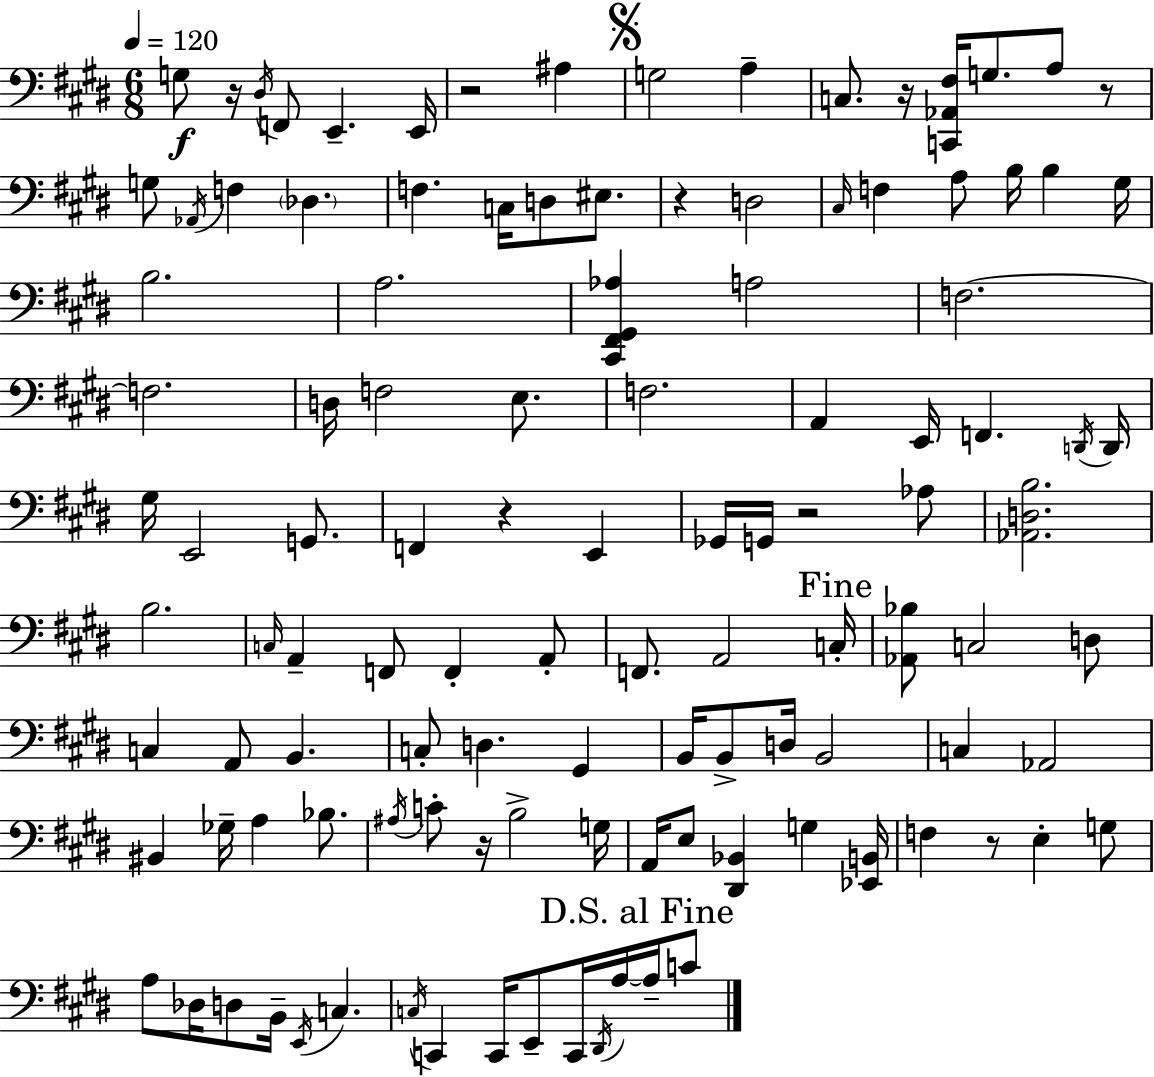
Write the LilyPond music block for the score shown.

{
  \clef bass
  \numericTimeSignature
  \time 6/8
  \key e \major
  \tempo 4 = 120
  g8\f r16 \acciaccatura { dis16 } f,8 e,4.-- e,16 | r2 ais4 | \mark \markup { \musicglyph "scripts.segno" } g2 a4-- | c8. r16 <c, aes, fis>16 g8. a8 r8 | \break g8 \acciaccatura { aes,16 } f4 \parenthesize des4. | f4. c16 d8 eis8. | r4 d2 | \grace { cis16 } f4 a8 b16 b4 gis16 | \break b2. | a2. | <cis, fis, gis, aes>4 a2 | f2.~ | \break f2. | d16 f2 e8. | f2. | a,4 e,16 f,4. \acciaccatura { d,16 } d,16 | \break gis16 e,2 g,8. | f,4 r4 e,4 | ges,16 g,16 r2 aes8 | <aes, d b>2. | \break b2. | \grace { c16 } a,4-- f,8 f,4-. a,8-. | f,8. a,2 c16-. | \once \override Score.RehearsalMark.break-visibility = #begin-of-line-invisible \once \override Score.RehearsalMark.self-alignment-X = #RIGHT \mark "Fine" <aes, bes>8 c2 d8 | \break c4 a,8 b,4. | c8-. d4. gis,4 | b,16 b,8-> d16 b,2 | c4 aes,2 | \break bis,4 ges16-- a4 bes8. | \acciaccatura { ais16 } c'8-. r16 b2-> g16 | a,16 e8 <dis, bes,>4 g4 <ees, b,>16 | f4 r8 e4-. g8 | \break a8 des16 d8 b,16-- \acciaccatura { e,16 } c4. | \acciaccatura { c16 } c,4 c,16 e,8-- c,16 \acciaccatura { dis,16 } a16~ a16-- c'8 | \once \override Score.RehearsalMark.break-visibility = #begin-of-line-invisible \once \override Score.RehearsalMark.self-alignment-X = #RIGHT \mark "D.S. al Fine" \bar "|."
}